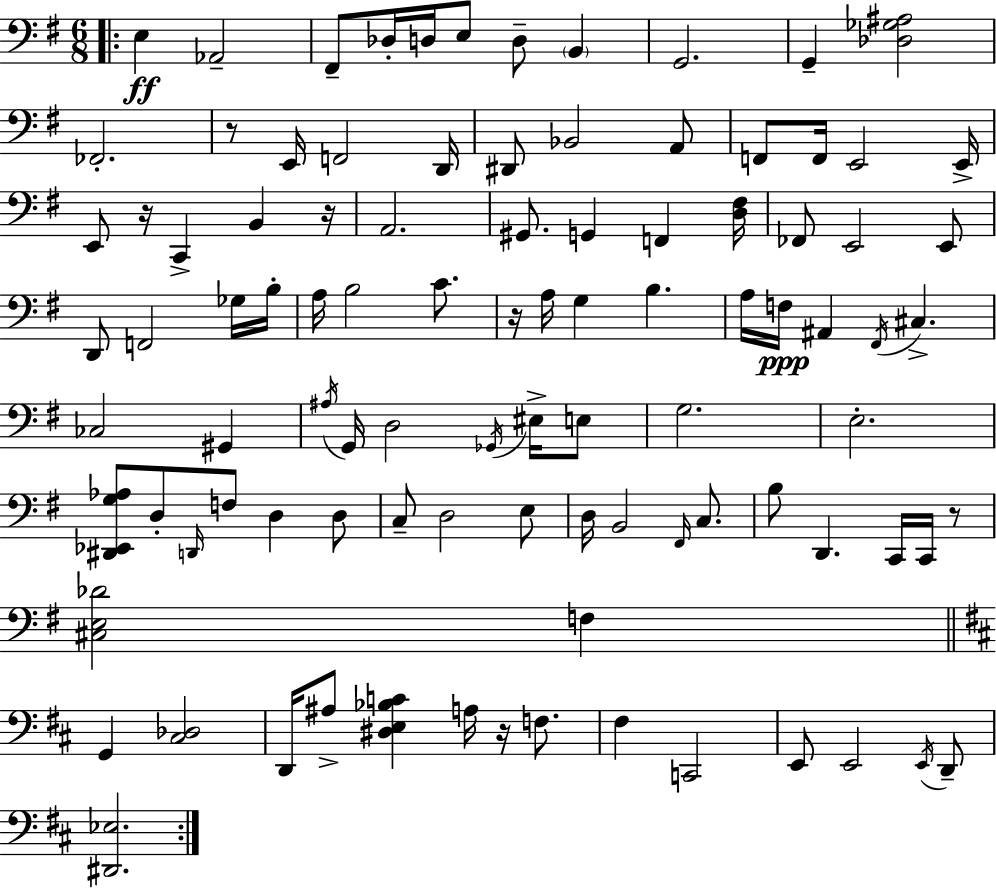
X:1
T:
M:6/8
L:1/8
K:G clef=bass
|: !ff!E,2 !tenuto!_A,,4 | !tenuto!F,, ._D,/2 =D,/2 E, !tenuto!=D, B,,2 | G,,6 | !tenuto!G,,2 [_D,_G,^A,]4 |
._F,,6 | z E,,/2 =F,,4 D,,/2 | ^D,, _B,,4 A,, | =F,, =F,,/2 E,,4 !accent!E,,/2 |
E,, z/2 !accent!C,,2 B,,2 z/2 | A,,6 | ^G,,3/2 =G,,2 =F,,2 [D,^F,]/2 | _F,, E,,4 E,, |
D,, =F,,4 _G,/2 .B,/2 | A,/2 B,4 C3/2 | z/2 A,/2 G,2 B,3 | A,/2 !ppp!=F,/2 ^A,,2 {/^F,,/2} !accent!^C,3 |
_C,4 ^G,,2 | {/^A,/2} G,,/2 D,4 {/_G,,/2} !accent!^E,/2 =E, | G,6 | .E,6 |
[^D,,_E,,G,_A,] .=D, {=D,,/2} =F, =D,2 =D, | !tenuto!C, D,4 E, | D,/2 B,,4 {F,,/2} C,3/2 | B, D,,3 C,,/2 C,,/2 z |
[^C,E,_D]4 =F,2 ||
K:D clef=bass
G,,2 [C,_D,]4 | D,,/2 !accent!^A, [^D,E,_B,=C]2 =A,/2 z/2 =F,3/2 | F,2 =C,,4 | E,, E,,4 {/E,,/2} !tenuto!D,, |
[^D,,_E,]6 :|